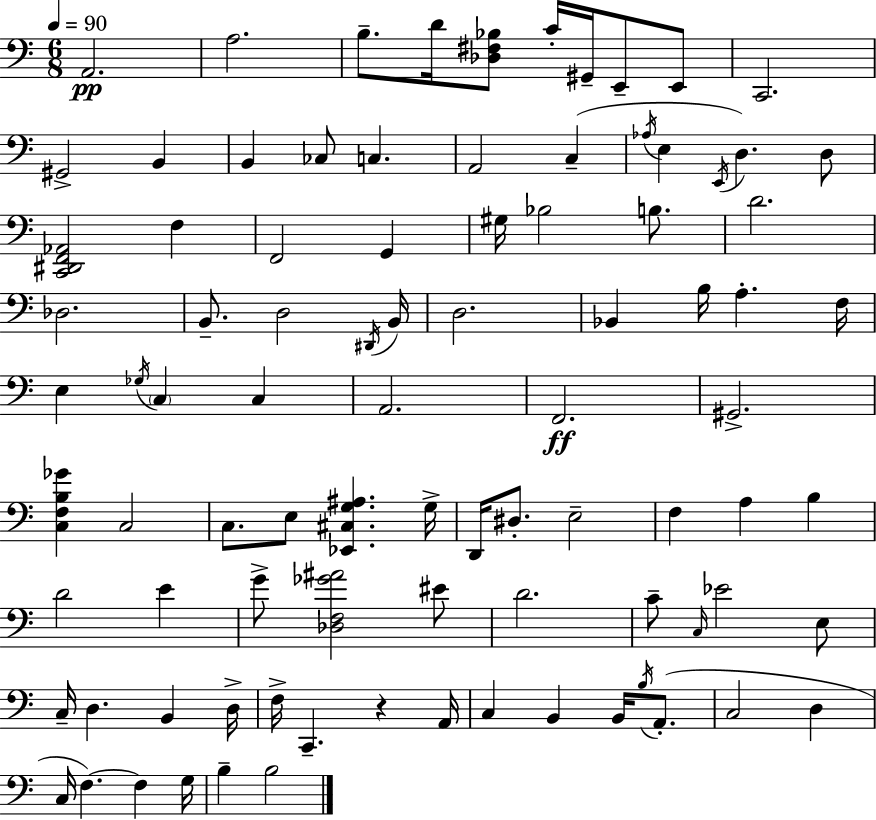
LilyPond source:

{
  \clef bass
  \numericTimeSignature
  \time 6/8
  \key a \minor
  \tempo 4 = 90
  a,2.\pp | a2. | b8.-- d'16 <des fis bes>8 c'16-. gis,16-- e,8-- e,8 | c,2. | \break gis,2-> b,4 | b,4 ces8 c4. | a,2 c4--( | \acciaccatura { aes16 } e4 \acciaccatura { e,16 }) d4. d8 | \break <c, dis, f, aes,>2 f4 | f,2 g,4 | gis16 bes2 b8. | d'2. | \break des2. | b,8.-- d2 \acciaccatura { dis,16 } b,16 | d2. | bes,4 b16 a4.-. f16 | \break e4 \acciaccatura { ges16 } \parenthesize c4 c4 | a,2. | f,2.\ff | gis,2.-> | \break <c f b ges'>4 c2 | c8. e8 <ees, cis g ais>4. g16-> | d,16 dis8.-. e2-- | f4 a4 b4 | \break d'2 e'4 | g'8-> <des f ges' ais'>2 eis'8 | d'2. | c'8-- \grace { c16 } ees'2 e8 | \break c16-- d4. b,4 d16-> | f16-> c,4.-- r4 a,16 | c4 b,4 b,16 \acciaccatura { b16 }( a,8.-. | c2 d4 | \break c16 f4.~) f4 g16 | b4-- b2 | \bar "|."
}